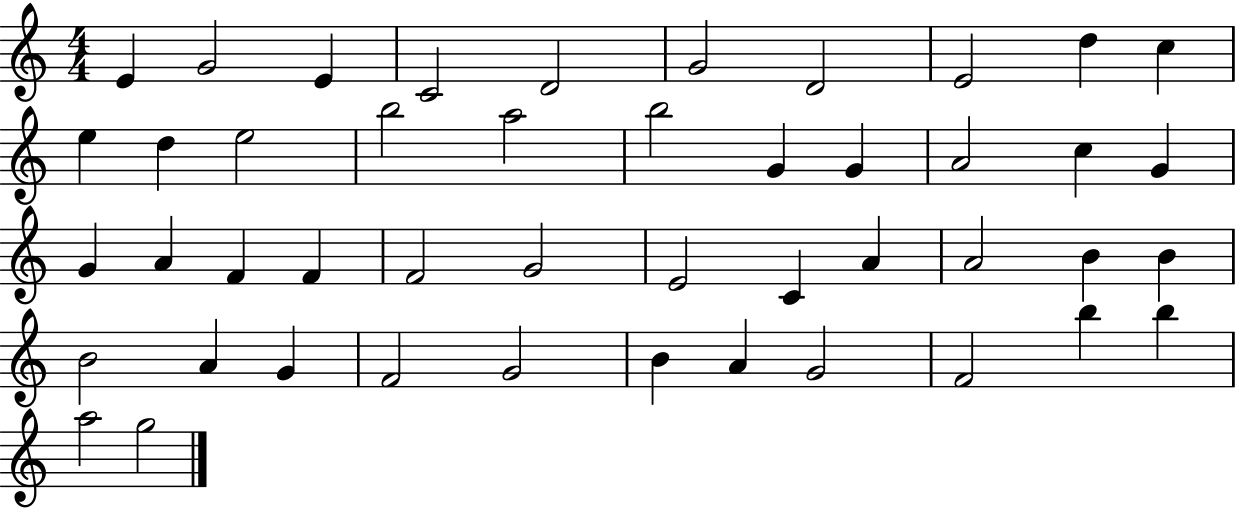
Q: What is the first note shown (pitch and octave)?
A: E4